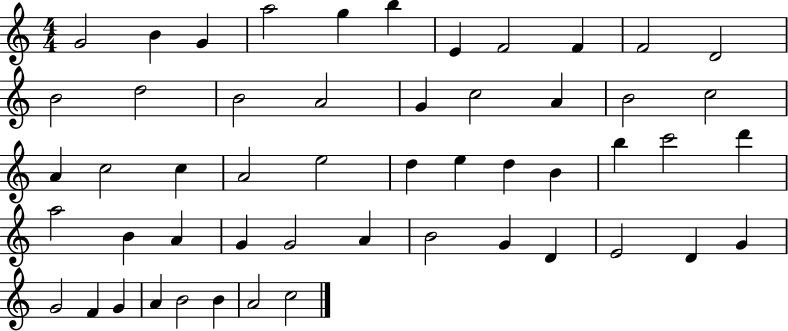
{
  \clef treble
  \numericTimeSignature
  \time 4/4
  \key c \major
  g'2 b'4 g'4 | a''2 g''4 b''4 | e'4 f'2 f'4 | f'2 d'2 | \break b'2 d''2 | b'2 a'2 | g'4 c''2 a'4 | b'2 c''2 | \break a'4 c''2 c''4 | a'2 e''2 | d''4 e''4 d''4 b'4 | b''4 c'''2 d'''4 | \break a''2 b'4 a'4 | g'4 g'2 a'4 | b'2 g'4 d'4 | e'2 d'4 g'4 | \break g'2 f'4 g'4 | a'4 b'2 b'4 | a'2 c''2 | \bar "|."
}